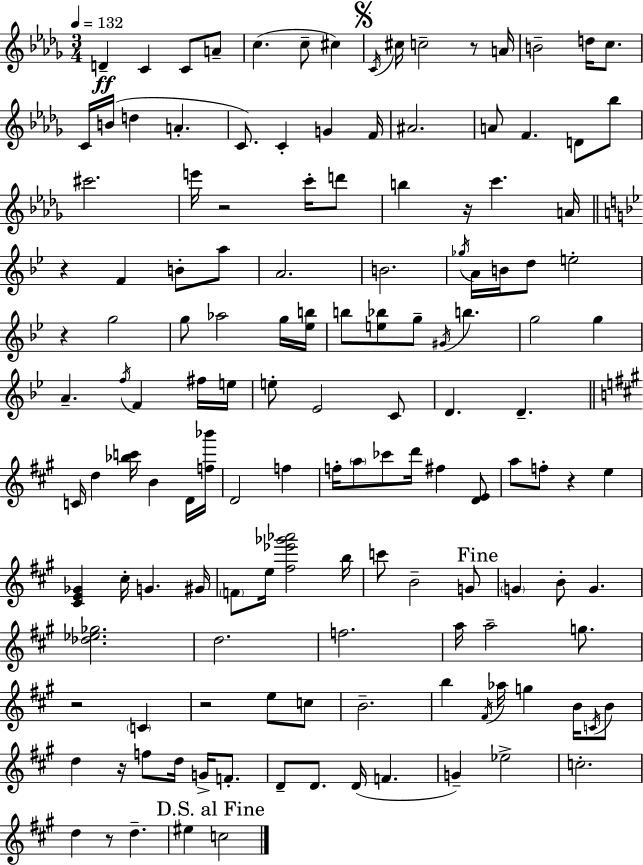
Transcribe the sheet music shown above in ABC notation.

X:1
T:
M:3/4
L:1/8
Q:1/4=132
K:Bbm
!ff!!tenuto!=D2 C2 C !tenuto!=A | (c3 !tenuto!c ^c2) !segno!| {/C/2} ^c/2 !tenuto!=c4 z =A/2 | !tenuto!=B4 =d/2 c3/2 |
C/2 (=B/2 =d2 .=A3 | C3/2) .C2 =G2 F/2 | ^A6 | =A F3 =D b |
^c'6 | =e'/2 z4 .c'/2 =d' | =b2 z/2 c'3 =A/2 ||
K:Bb
z2 F2 .=B a | A6 | =B6 | {/_g/2} A/2 =B/2 d .=e4 |
z2 g4 | g _a4 g/2 [e=b]/2 | =b [=e_b] !tenuto!g {/^G/2} =b3 | g4 g2 |
!tenuto!A3 {/f/2} F2 ^f/2 =e/2 | .=e _E4 C | D3 !tenuto!D3 ||
K:A
=C/2 d2 [_b=c']/2 =B2 D/2 [=f_b']/2 | D4 =f2 | .=f/2 a _c' d'/2 ^f2 [DE] | a .=f z2 e2 |
[CE_G]2 .c/2 =G3 ^G/2 | =F e/2 [^f_e'_g'_a']4 b/2 | =c' !tenuto!B4 =G "^Fine"| =G2 .B =G3 |
[_d_e_g]6 | d6 | =f6 | a/2 !tenuto!a4 =g3/2 |
z4 =C2 | z4 e =c | !tenuto!B6 | b2 {/F/2} _a/2 =g2 B/2 {/=C/2} B |
d2 z/2 =f d/2 !accent!=G/2 .=F3/2 | !tenuto!D D3/2 (D/2 =F3 | !tenuto!=G2) !accent!_e4 | .=c6 |
d2 z !tenuto!d3 | ^e2 =c4 "^D.S. al Fine"|]